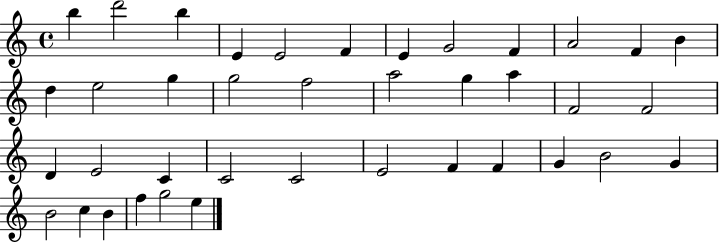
{
  \clef treble
  \time 4/4
  \defaultTimeSignature
  \key c \major
  b''4 d'''2 b''4 | e'4 e'2 f'4 | e'4 g'2 f'4 | a'2 f'4 b'4 | \break d''4 e''2 g''4 | g''2 f''2 | a''2 g''4 a''4 | f'2 f'2 | \break d'4 e'2 c'4 | c'2 c'2 | e'2 f'4 f'4 | g'4 b'2 g'4 | \break b'2 c''4 b'4 | f''4 g''2 e''4 | \bar "|."
}